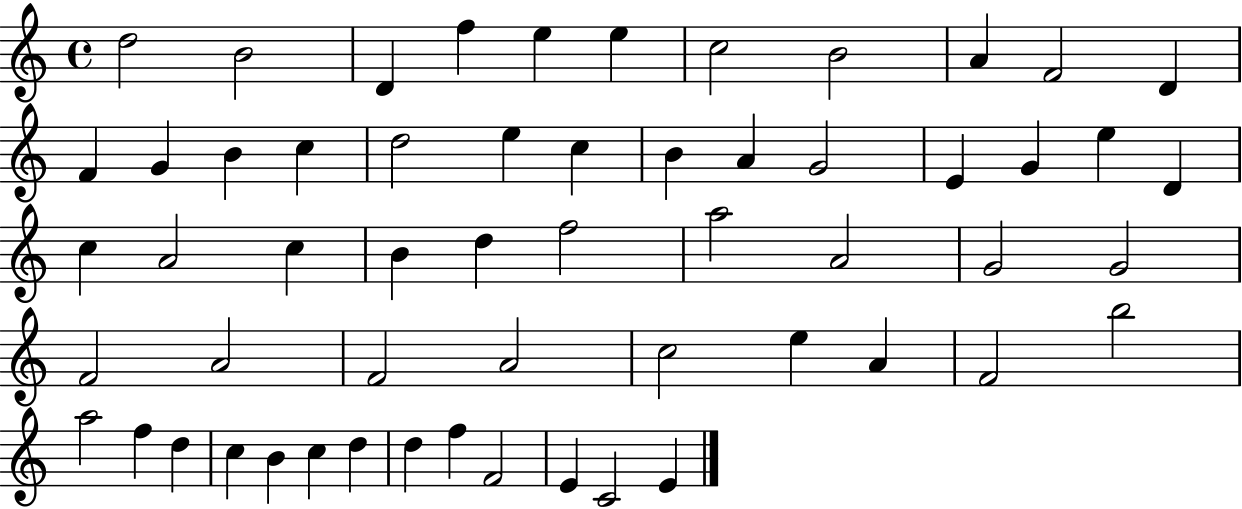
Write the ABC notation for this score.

X:1
T:
M:C
L:1/8
K:C
d4 B4 | D2 f2 e2 e2 | c4 B4 | A2 F4 D2 |
F2 G2 B2 c2 | d4 e2 c2 | B2 A2 G4 | E2 G2 e2 D2 |
c2 A4 c2 | B2 d2 f4 | a4 A4 | G4 G4 |
F4 A4 | F4 A4 | c4 e2 A2 | F4 b4 |
a4 f2 d2 | c2 B2 c2 d2 | d2 f2 F4 | E2 C4 E2 |]